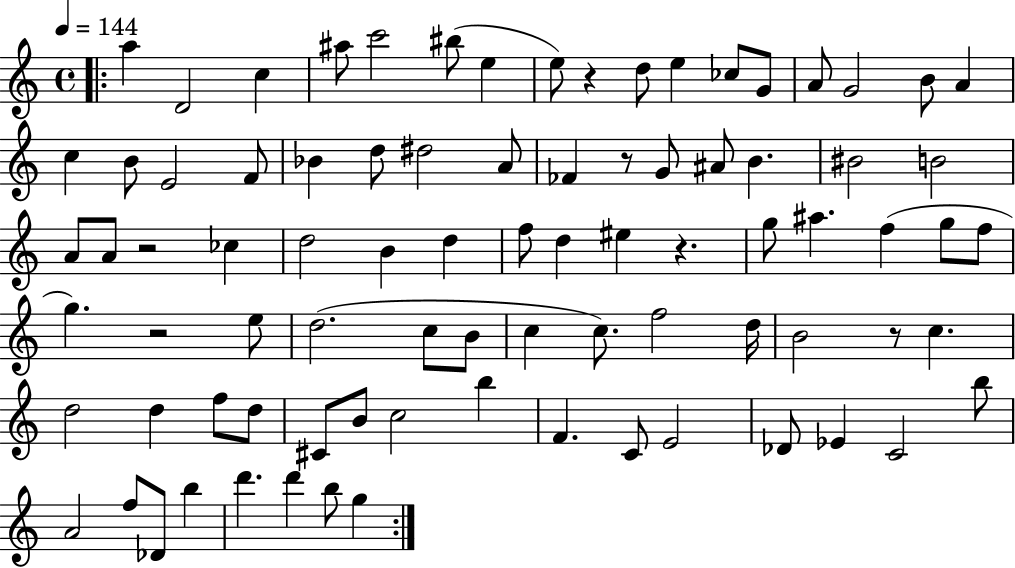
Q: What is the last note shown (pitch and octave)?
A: G5